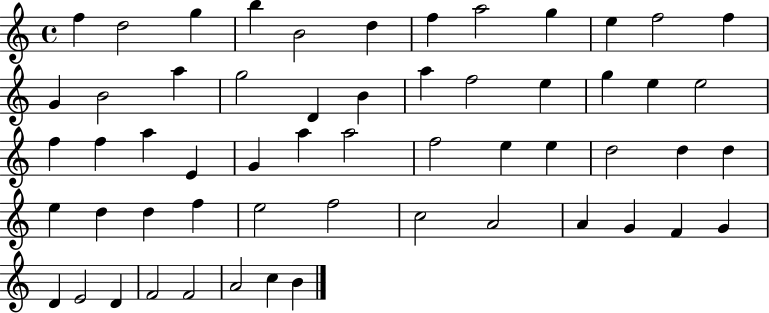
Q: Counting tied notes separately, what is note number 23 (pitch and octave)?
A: E5